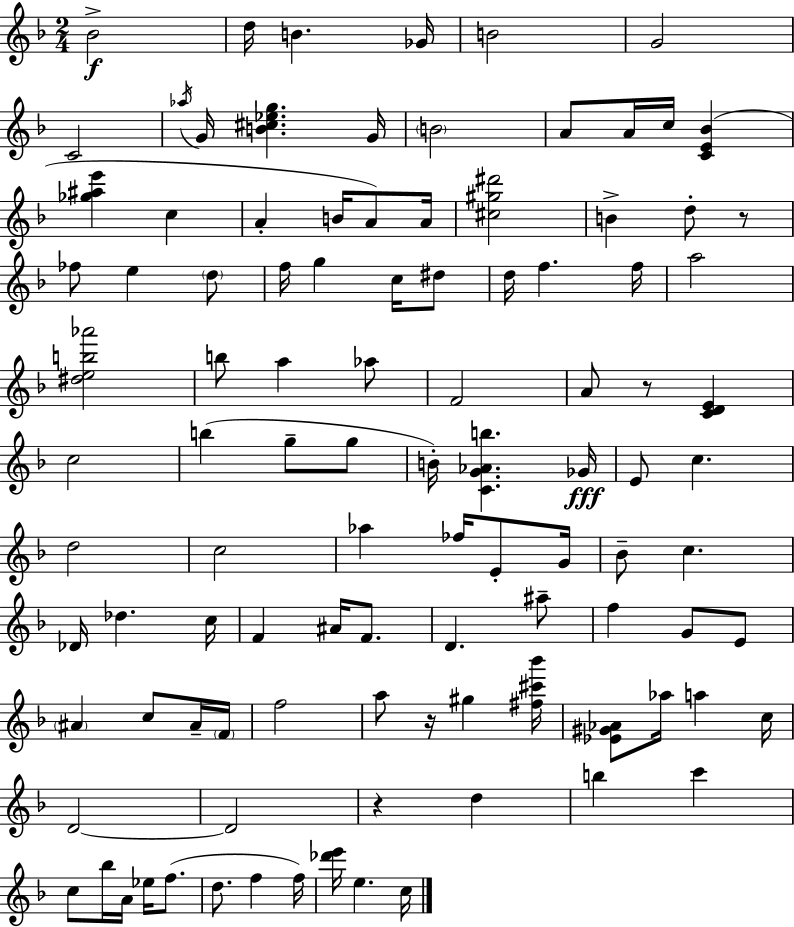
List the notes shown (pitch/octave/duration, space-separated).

Bb4/h D5/s B4/q. Gb4/s B4/h G4/h C4/h {Ab5/s} G4/s [B4,C#5,Eb5,G5]/q. G4/s B4/h A4/e A4/s C5/s [C4,E4,Bb4]/q [Gb5,A#5,E6]/q C5/q A4/q B4/s A4/e A4/s [C#5,G#5,D#6]/h B4/q D5/e R/e Fb5/e E5/q D5/e F5/s G5/q C5/s D#5/e D5/s F5/q. F5/s A5/h [D#5,E5,B5,Ab6]/h B5/e A5/q Ab5/e F4/h A4/e R/e [C4,D4,E4]/q C5/h B5/q G5/e G5/e B4/s [C4,G4,Ab4,B5]/q. Gb4/s E4/e C5/q. D5/h C5/h Ab5/q Fb5/s E4/e G4/s Bb4/e C5/q. Db4/s Db5/q. C5/s F4/q A#4/s F4/e. D4/q. A#5/e F5/q G4/e E4/e A#4/q C5/e A#4/s F4/s F5/h A5/e R/s G#5/q [F#5,C#6,Bb6]/s [Eb4,G#4,Ab4]/e Ab5/s A5/q C5/s D4/h D4/h R/q D5/q B5/q C6/q C5/e Bb5/s A4/s Eb5/s F5/e. D5/e. F5/q F5/s [Db6,E6]/s E5/q. C5/s